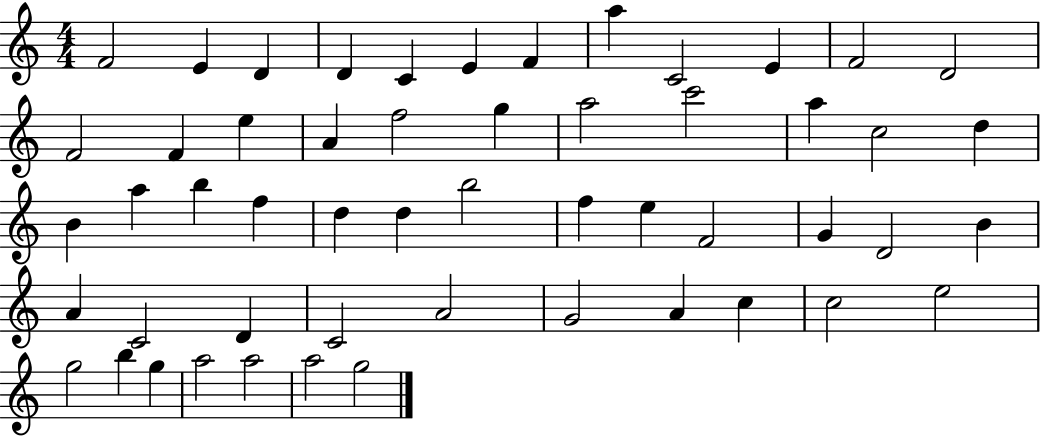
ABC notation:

X:1
T:
M:4/4
L:1/8
K:C
F4 E2 D2 | D2 C2 E2 F2 | a2 C4 E2 | F4 D4 |
F4 F2 e2 | A2 f4 g2 | a4 c'4 | a2 c4 d2 |
B2 a2 b2 f2 | d2 d2 b4 | f2 e2 F4 | G2 D4 B2 |
A2 C4 D2 | C4 A4 | G4 A2 c2 | c4 e4 |
g4 b2 g2 | a4 a4 | a4 g4 |]